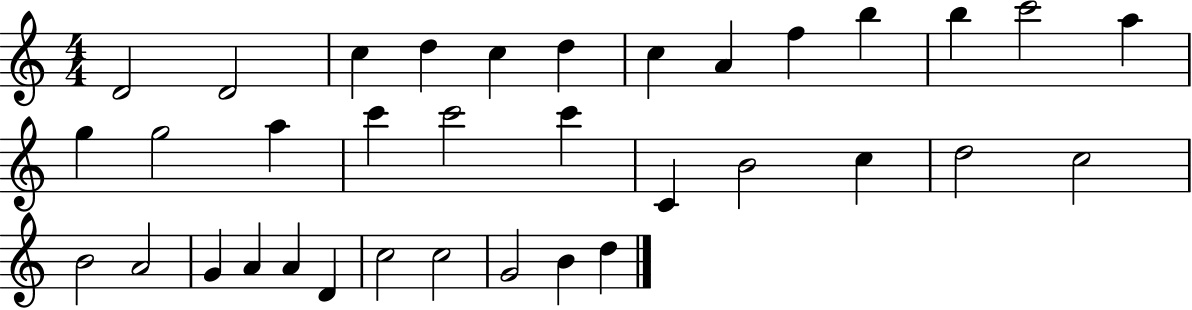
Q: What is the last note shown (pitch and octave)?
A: D5